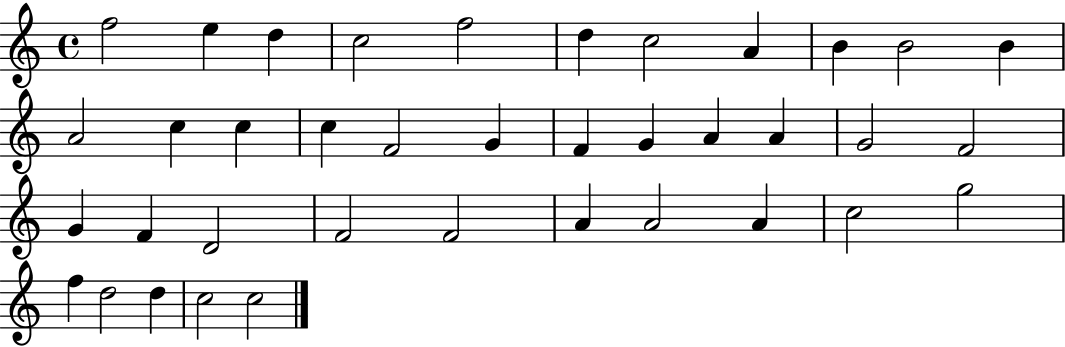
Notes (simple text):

F5/h E5/q D5/q C5/h F5/h D5/q C5/h A4/q B4/q B4/h B4/q A4/h C5/q C5/q C5/q F4/h G4/q F4/q G4/q A4/q A4/q G4/h F4/h G4/q F4/q D4/h F4/h F4/h A4/q A4/h A4/q C5/h G5/h F5/q D5/h D5/q C5/h C5/h